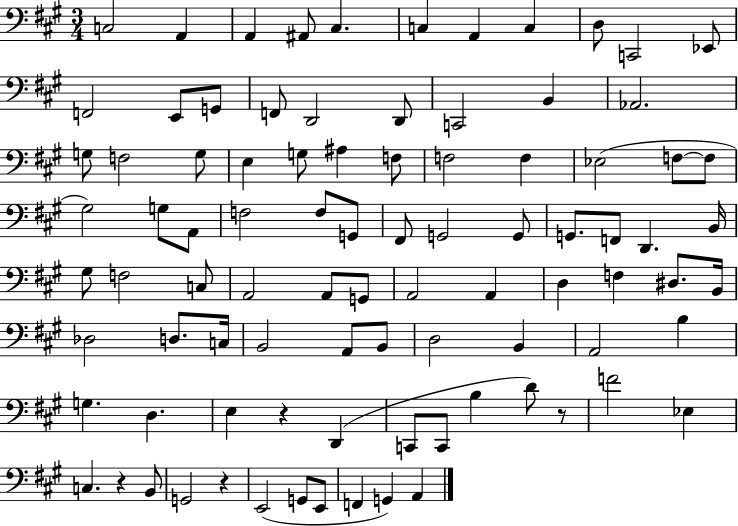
C3/h A2/q A2/q A#2/e C#3/q. C3/q A2/q C3/q D3/e C2/h Eb2/e F2/h E2/e G2/e F2/e D2/h D2/e C2/h B2/q Ab2/h. G3/e F3/h G3/e E3/q G3/e A#3/q F3/e F3/h F3/q Eb3/h F3/e F3/e G#3/h G3/e A2/e F3/h F3/e G2/e F#2/e G2/h G2/e G2/e. F2/e D2/q. B2/s G#3/e F3/h C3/e A2/h A2/e G2/e A2/h A2/q D3/q F3/q D#3/e. B2/s Db3/h D3/e. C3/s B2/h A2/e B2/e D3/h B2/q A2/h B3/q G3/q. D3/q. E3/q R/q D2/q C2/e C2/e B3/q D4/e R/e F4/h Eb3/q C3/q. R/q B2/e G2/h R/q E2/h G2/e E2/e F2/q G2/q A2/q